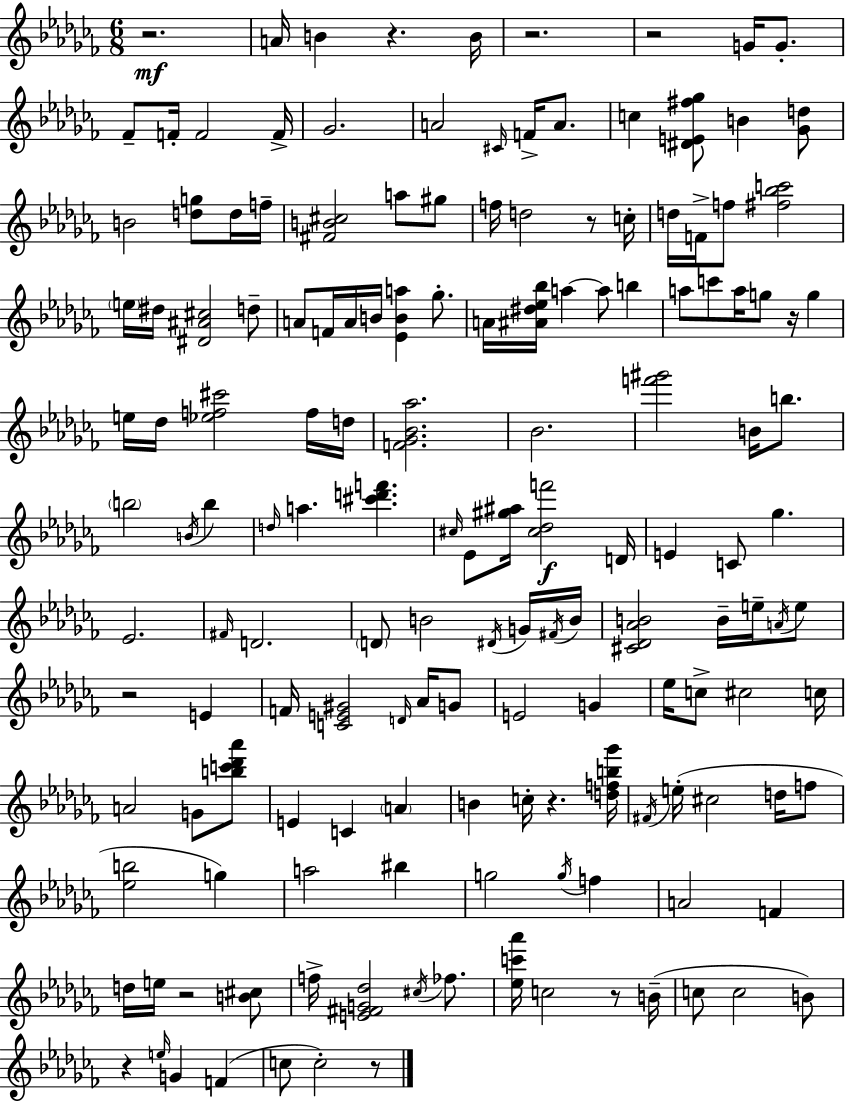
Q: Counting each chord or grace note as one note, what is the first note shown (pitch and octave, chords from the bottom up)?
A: A4